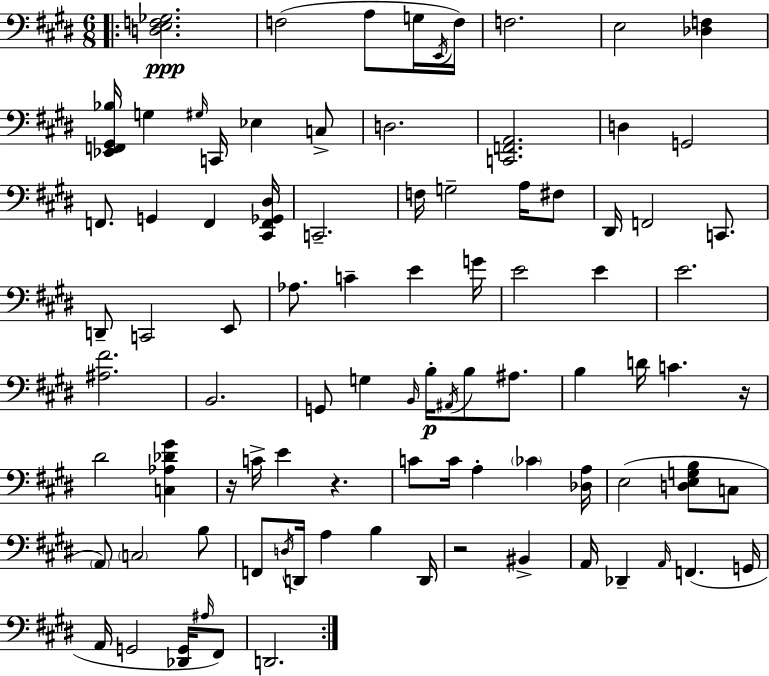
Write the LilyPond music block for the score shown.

{
  \clef bass
  \numericTimeSignature
  \time 6/8
  \key e \major
  \repeat volta 2 { \bar ".|:" <d e f ges>2.\ppp | f2( a8 g16 \acciaccatura { e,16 } f16) | f2. | e2 <des f>4 | \break <ees, f, gis, bes>16 g4 \grace { gis16 } c,16 ees4 c8-> | d2. | <c, f, a,>2. | d4 g,2 | \break f,8. g,4 f,4 <cis, f, ges, dis>16 | c,2.-- | f16 g2-- a16 fis8 | dis,16 f,2 c,8. | \break d,8-- c,2 e,8 | aes8. c'4-- e'4 g'16 | e'2 e'4 | e'2. | \break <ais fis'>2. | b,2. | g,8 g4 \grace { b,16 }\p b16-. \acciaccatura { ais,16 } b8 ais8. | b4 d'16 c'4. r16 | \break dis'2 <c aes des' gis'>4 | r16 c'16-> e'4 r4. | c'8 c'16 a4-. \parenthesize ces'4 <des a>16 | e2( <d e g b>8 c8 | \break \parenthesize a,8) \parenthesize c2 b8 | f,8 \acciaccatura { d16 } d,16 a4 b4 d,16 | r2 bis,4-> | a,16 des,4-- \grace { a,16 } f,4.( g,16 | \break a,16 g,2 <des, g,>16 \grace { ais16 }) fis,8 | d,2. | }
}